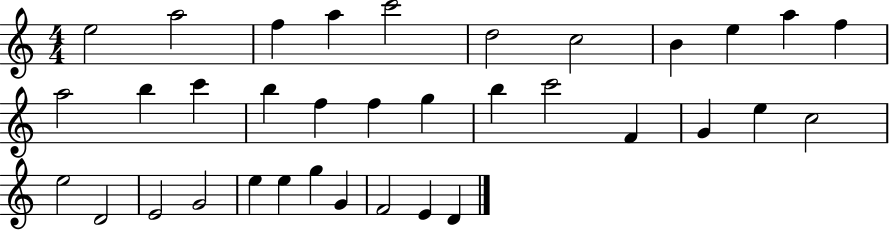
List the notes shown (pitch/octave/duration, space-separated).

E5/h A5/h F5/q A5/q C6/h D5/h C5/h B4/q E5/q A5/q F5/q A5/h B5/q C6/q B5/q F5/q F5/q G5/q B5/q C6/h F4/q G4/q E5/q C5/h E5/h D4/h E4/h G4/h E5/q E5/q G5/q G4/q F4/h E4/q D4/q